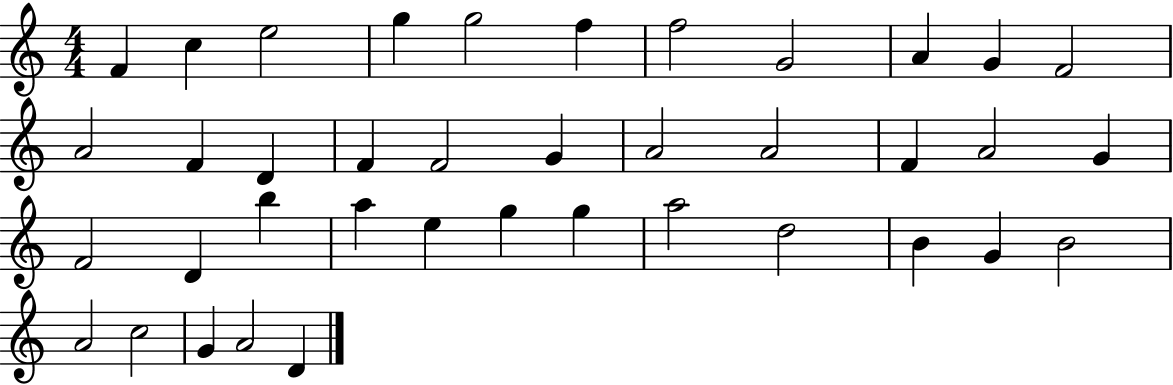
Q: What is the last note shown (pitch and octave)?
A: D4